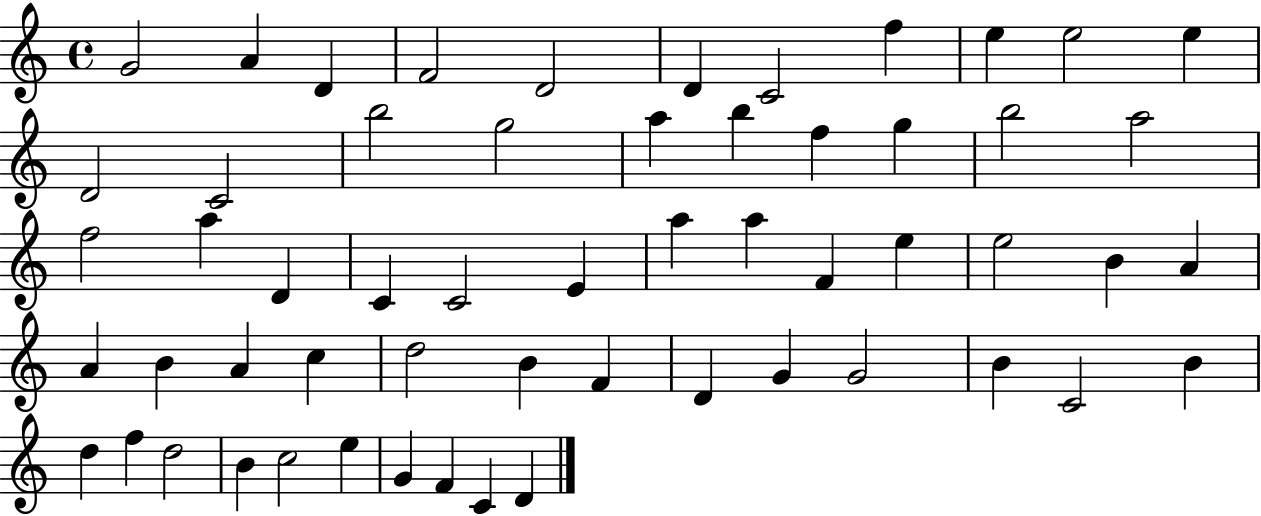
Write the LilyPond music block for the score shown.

{
  \clef treble
  \time 4/4
  \defaultTimeSignature
  \key c \major
  g'2 a'4 d'4 | f'2 d'2 | d'4 c'2 f''4 | e''4 e''2 e''4 | \break d'2 c'2 | b''2 g''2 | a''4 b''4 f''4 g''4 | b''2 a''2 | \break f''2 a''4 d'4 | c'4 c'2 e'4 | a''4 a''4 f'4 e''4 | e''2 b'4 a'4 | \break a'4 b'4 a'4 c''4 | d''2 b'4 f'4 | d'4 g'4 g'2 | b'4 c'2 b'4 | \break d''4 f''4 d''2 | b'4 c''2 e''4 | g'4 f'4 c'4 d'4 | \bar "|."
}